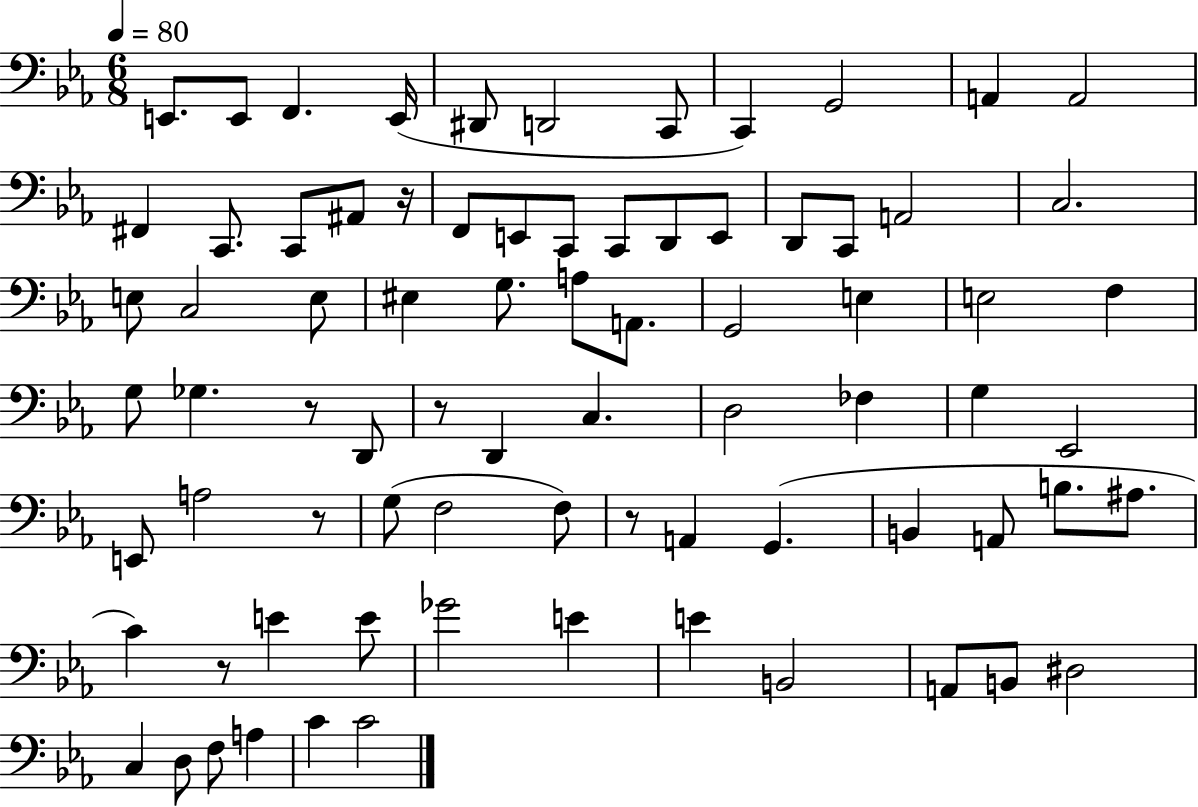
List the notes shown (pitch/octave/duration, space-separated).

E2/e. E2/e F2/q. E2/s D#2/e D2/h C2/e C2/q G2/h A2/q A2/h F#2/q C2/e. C2/e A#2/e R/s F2/e E2/e C2/e C2/e D2/e E2/e D2/e C2/e A2/h C3/h. E3/e C3/h E3/e E#3/q G3/e. A3/e A2/e. G2/h E3/q E3/h F3/q G3/e Gb3/q. R/e D2/e R/e D2/q C3/q. D3/h Fb3/q G3/q Eb2/h E2/e A3/h R/e G3/e F3/h F3/e R/e A2/q G2/q. B2/q A2/e B3/e. A#3/e. C4/q R/e E4/q E4/e Gb4/h E4/q E4/q B2/h A2/e B2/e D#3/h C3/q D3/e F3/e A3/q C4/q C4/h